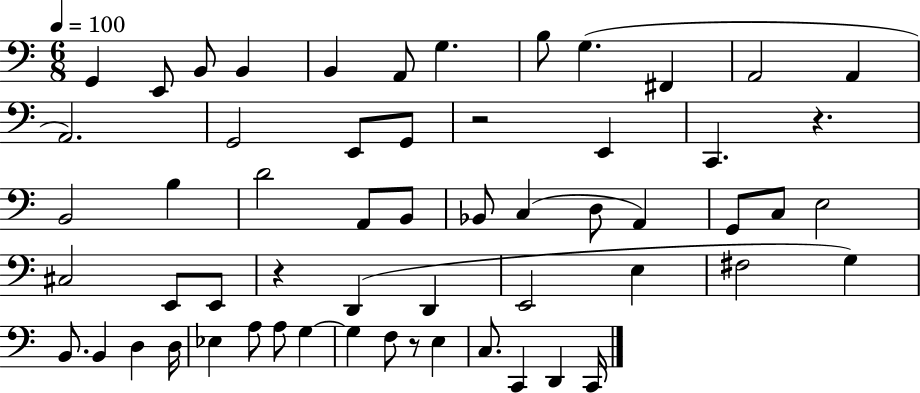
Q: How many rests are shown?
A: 4